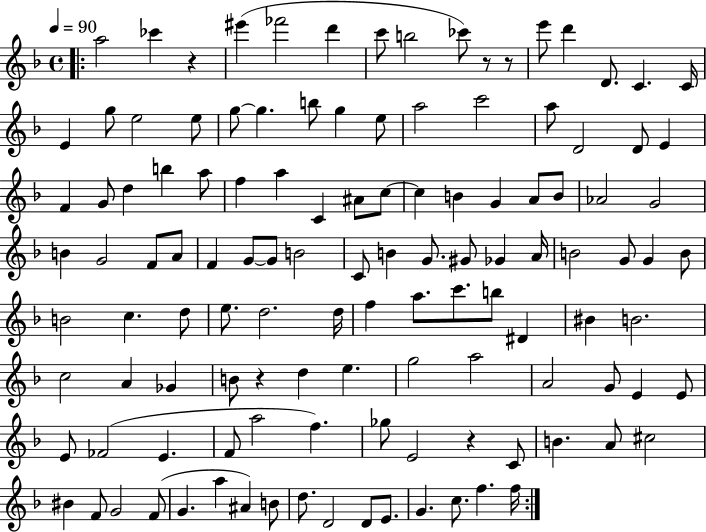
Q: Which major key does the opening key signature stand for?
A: F major